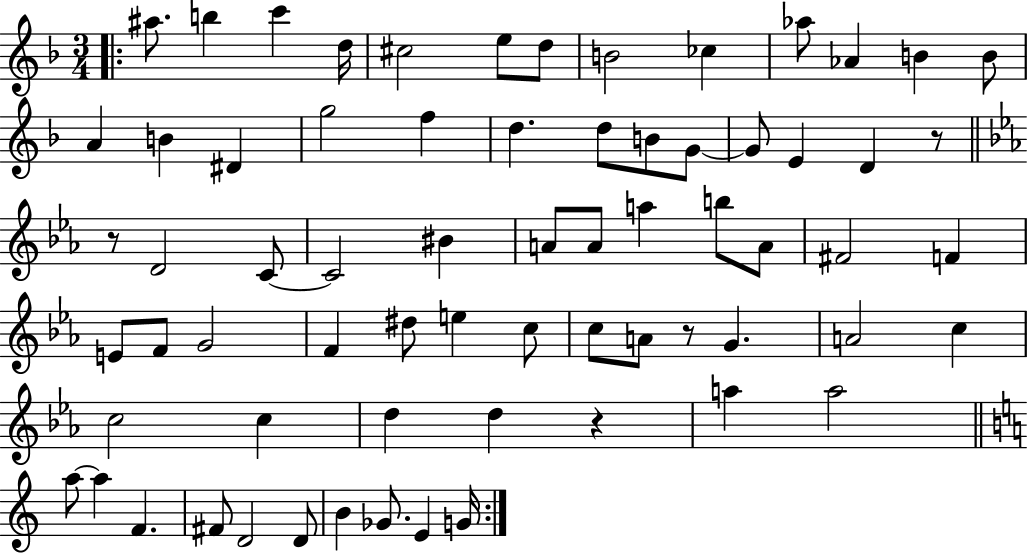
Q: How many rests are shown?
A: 4